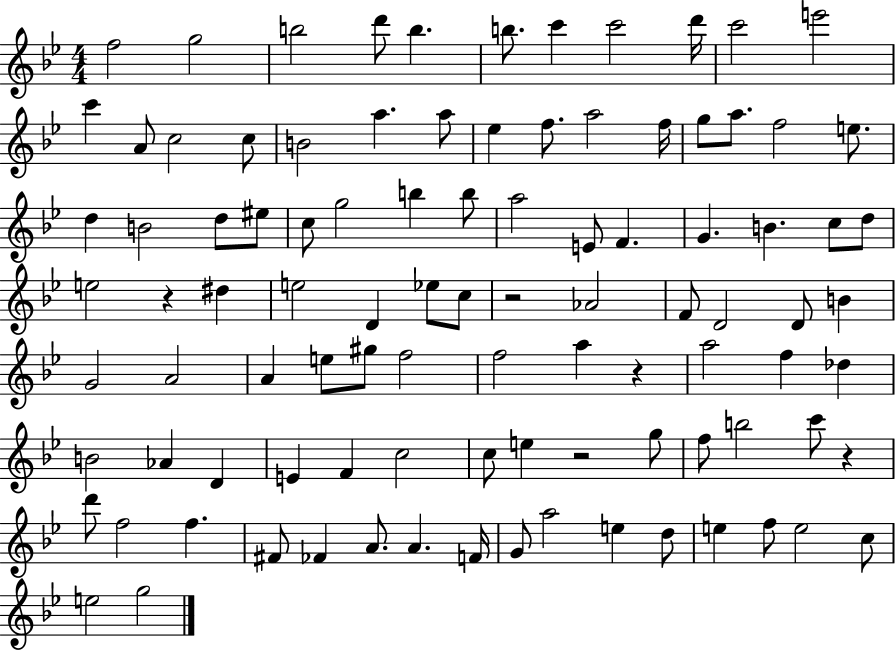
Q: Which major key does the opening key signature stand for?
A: Bb major